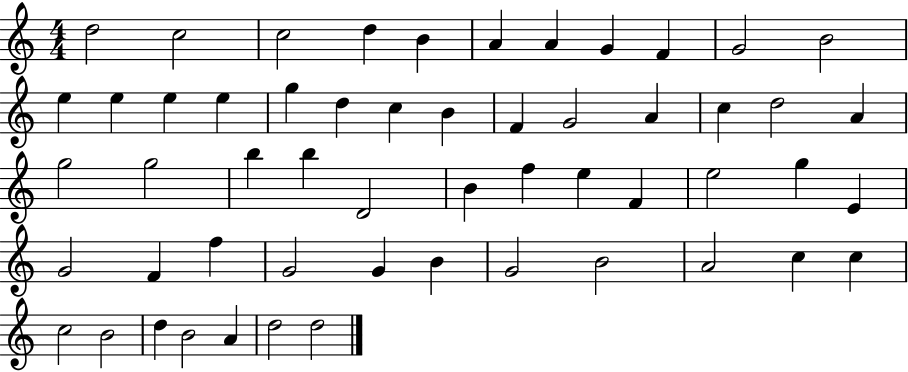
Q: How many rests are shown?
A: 0